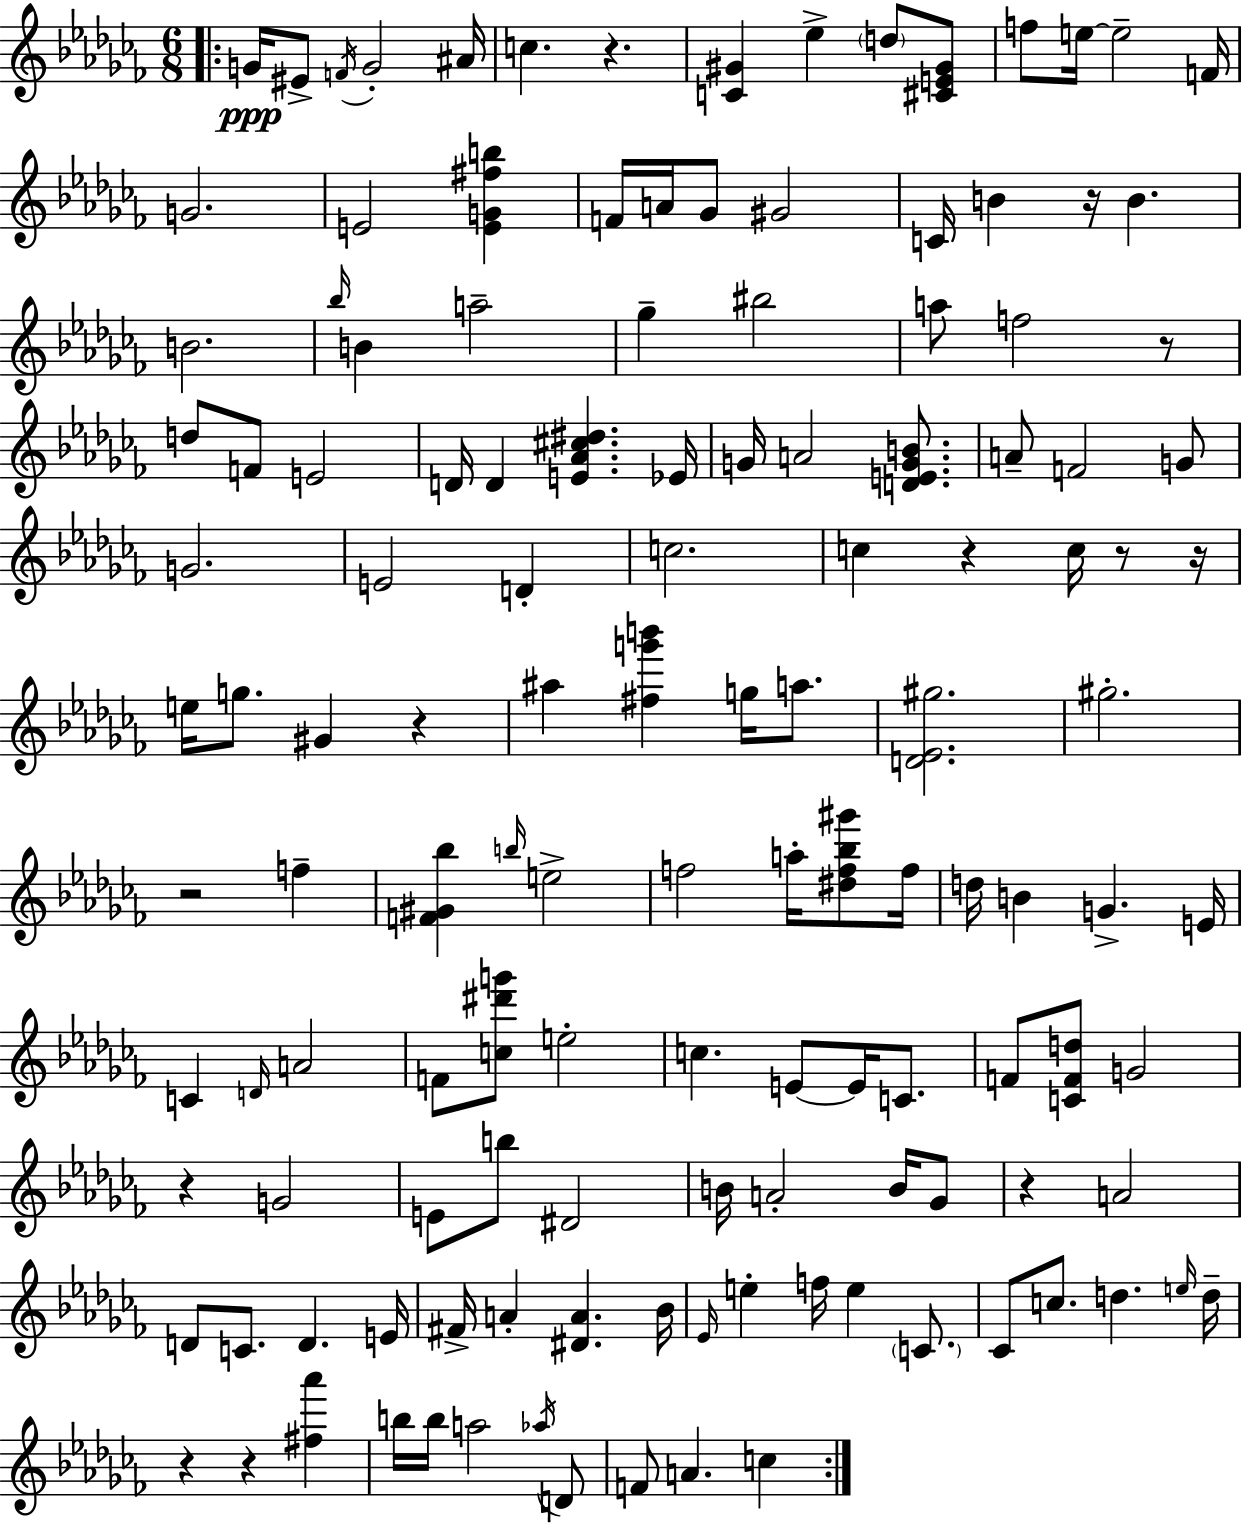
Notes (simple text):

G4/s E#4/e {F4/s} G4/h A#4/s C5/q. R/q. [C4,G#4]/q Eb5/q D5/e [C#4,E4,G#4]/e F5/e E5/s E5/h F4/s G4/h. E4/h [E4,G4,F#5,B5]/q F4/s A4/s Gb4/e G#4/h C4/s B4/q R/s B4/q. B4/h. {Bb5/s} B4/q A5/h Gb5/q B#5/h A5/e F5/h R/e D5/e F4/e E4/h D4/s D4/q [E4,Ab4,C#5,D#5]/q. Eb4/s G4/s A4/h [D4,E4,G4,B4]/e. A4/e F4/h G4/e G4/h. E4/h D4/q C5/h. C5/q R/q C5/s R/e R/s E5/s G5/e. G#4/q R/q A#5/q [F#5,G6,B6]/q G5/s A5/e. [D4,Eb4,G#5]/h. G#5/h. R/h F5/q [F4,G#4,Bb5]/q {B5/s} E5/h F5/h A5/s [D#5,F5,Bb5,G#6]/e F5/s D5/s B4/q G4/q. E4/s C4/q {D4/s} A4/h F4/e [C5,D#6,G6]/e E5/h C5/q. E4/e E4/s C4/e. F4/e [C4,F4,D5]/e G4/h R/q G4/h E4/e B5/e D#4/h B4/s A4/h B4/s Gb4/e R/q A4/h D4/e C4/e. D4/q. E4/s F#4/s A4/q [D#4,A4]/q. Bb4/s {Eb4/s} E5/q F5/s E5/q C4/e. Cb4/e C5/e. D5/q. {E5/s} D5/s R/q R/q [F#5,Ab6]/q B5/s B5/s A5/h {Ab5/s} D4/e F4/e A4/q. C5/q